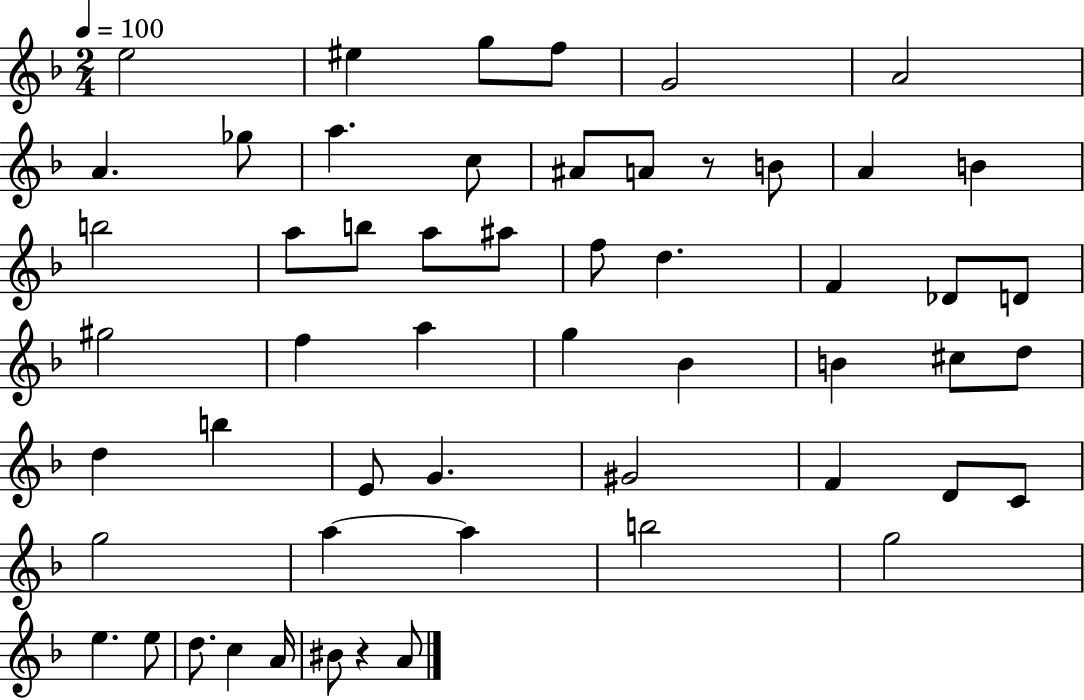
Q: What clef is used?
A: treble